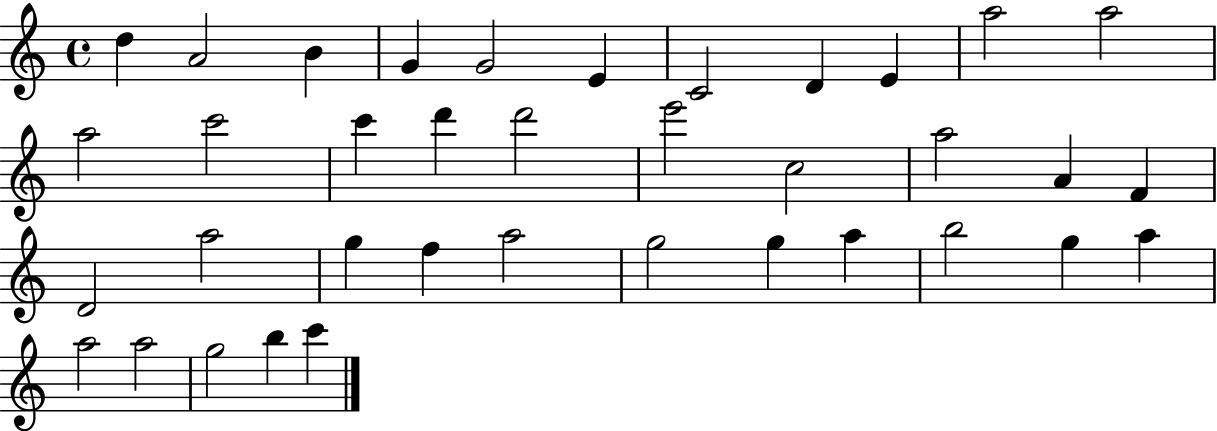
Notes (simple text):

D5/q A4/h B4/q G4/q G4/h E4/q C4/h D4/q E4/q A5/h A5/h A5/h C6/h C6/q D6/q D6/h E6/h C5/h A5/h A4/q F4/q D4/h A5/h G5/q F5/q A5/h G5/h G5/q A5/q B5/h G5/q A5/q A5/h A5/h G5/h B5/q C6/q